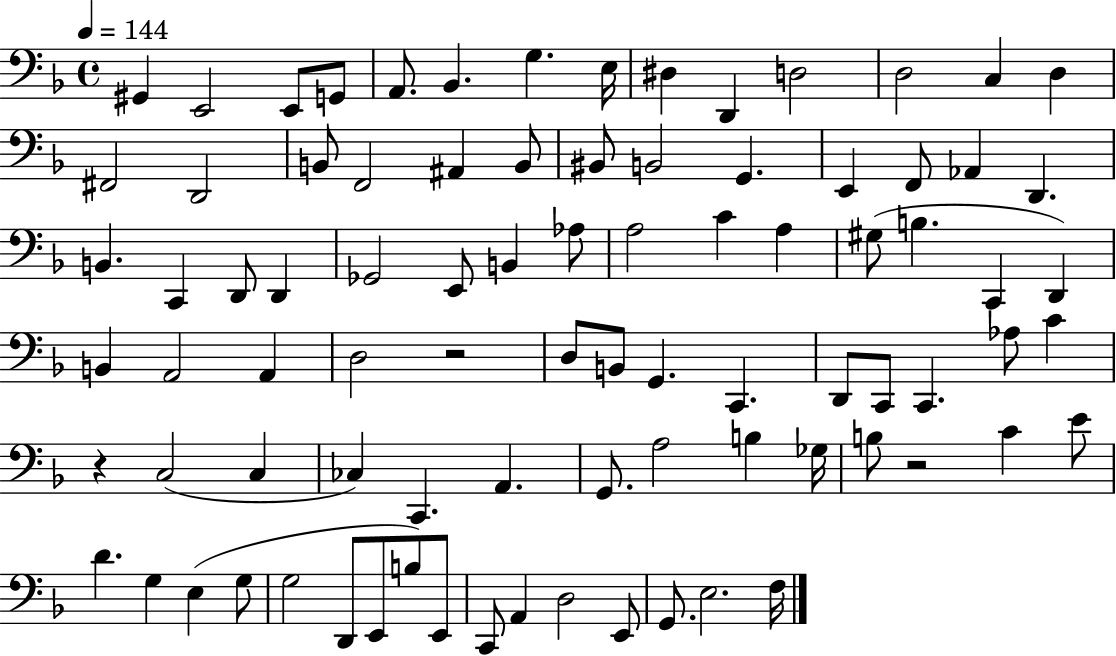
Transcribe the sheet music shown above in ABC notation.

X:1
T:
M:C
L:1/8
Q:1/4=144
K:F clef=bass
^G,,2 E,,4 E,, =G,, | A,,3/2 B,,3 G,3 E,/2 | ^D,2 =D,,2 =D,4 | D,4 C,2 D,2 |
^F,,4 D,,4 | =B,, F,,4 ^A,,2 =B,, | ^B,, =B,,4 G,,3 | E,,2 F,, _A,,2 D,,3 |
=B,,3 C,,2 D,, D,,2 | _G,,4 E,, =B,,2 _A, | A,4 C2 A,2 | (^G, =B,3 C,,2 D,,2) |
=B,,2 A,,4 A,,2 | D,4 z4 | D, =B,, G,,3 C,,3 | D,, C,, C,,3 _A, C2 |
z2 (C,4 C,2 | _C,2) =C,,3 A,,3 | G,,3/2 A,4 =B,2 _G,/2 | =B, z4 C2 E |
D3 G,2 (E,2 G, | G,4 D,, E,, =B,) E,, | C,, A,,2 D,4 E,, | G,,3/2 E,6 F,/2 |]